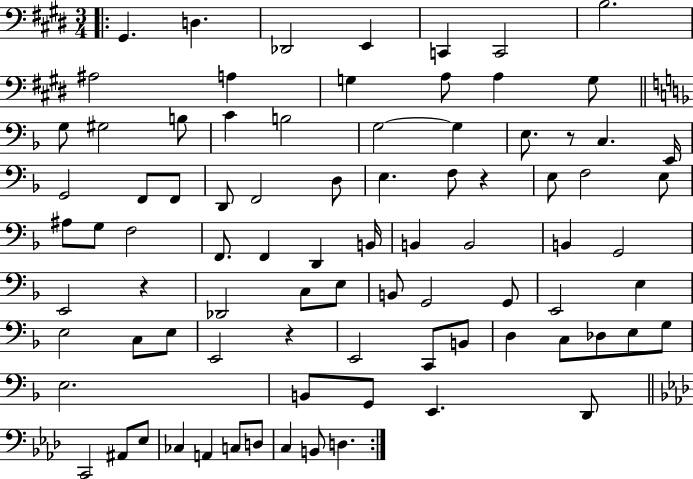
{
  \clef bass
  \numericTimeSignature
  \time 3/4
  \key e \major
  \repeat volta 2 { \bar ".|:" gis,4. d4. | des,2 e,4 | c,4 c,2 | b2. | \break ais2 a4 | g4 a8 a4 g8 | \bar "||" \break \key f \major g8 gis2 b8 | c'4 b2 | g2~ g4 | e8. r8 c4. e,16 | \break g,2 f,8 f,8 | d,8 f,2 d8 | e4. f8 r4 | e8 f2 e8 | \break ais8 g8 f2 | f,8. f,4 d,4 b,16 | b,4 b,2 | b,4 g,2 | \break e,2 r4 | des,2 c8 e8 | b,8 g,2 g,8 | e,2 e4 | \break e2 c8 e8 | e,2 r4 | e,2 c,8 b,8 | d4 c8 des8 e8 g8 | \break e2. | b,8 g,8 e,4. d,8 | \bar "||" \break \key aes \major c,2 ais,8 ees8 | ces4 a,4 c8 d8 | c4 b,8 d4. | }
}